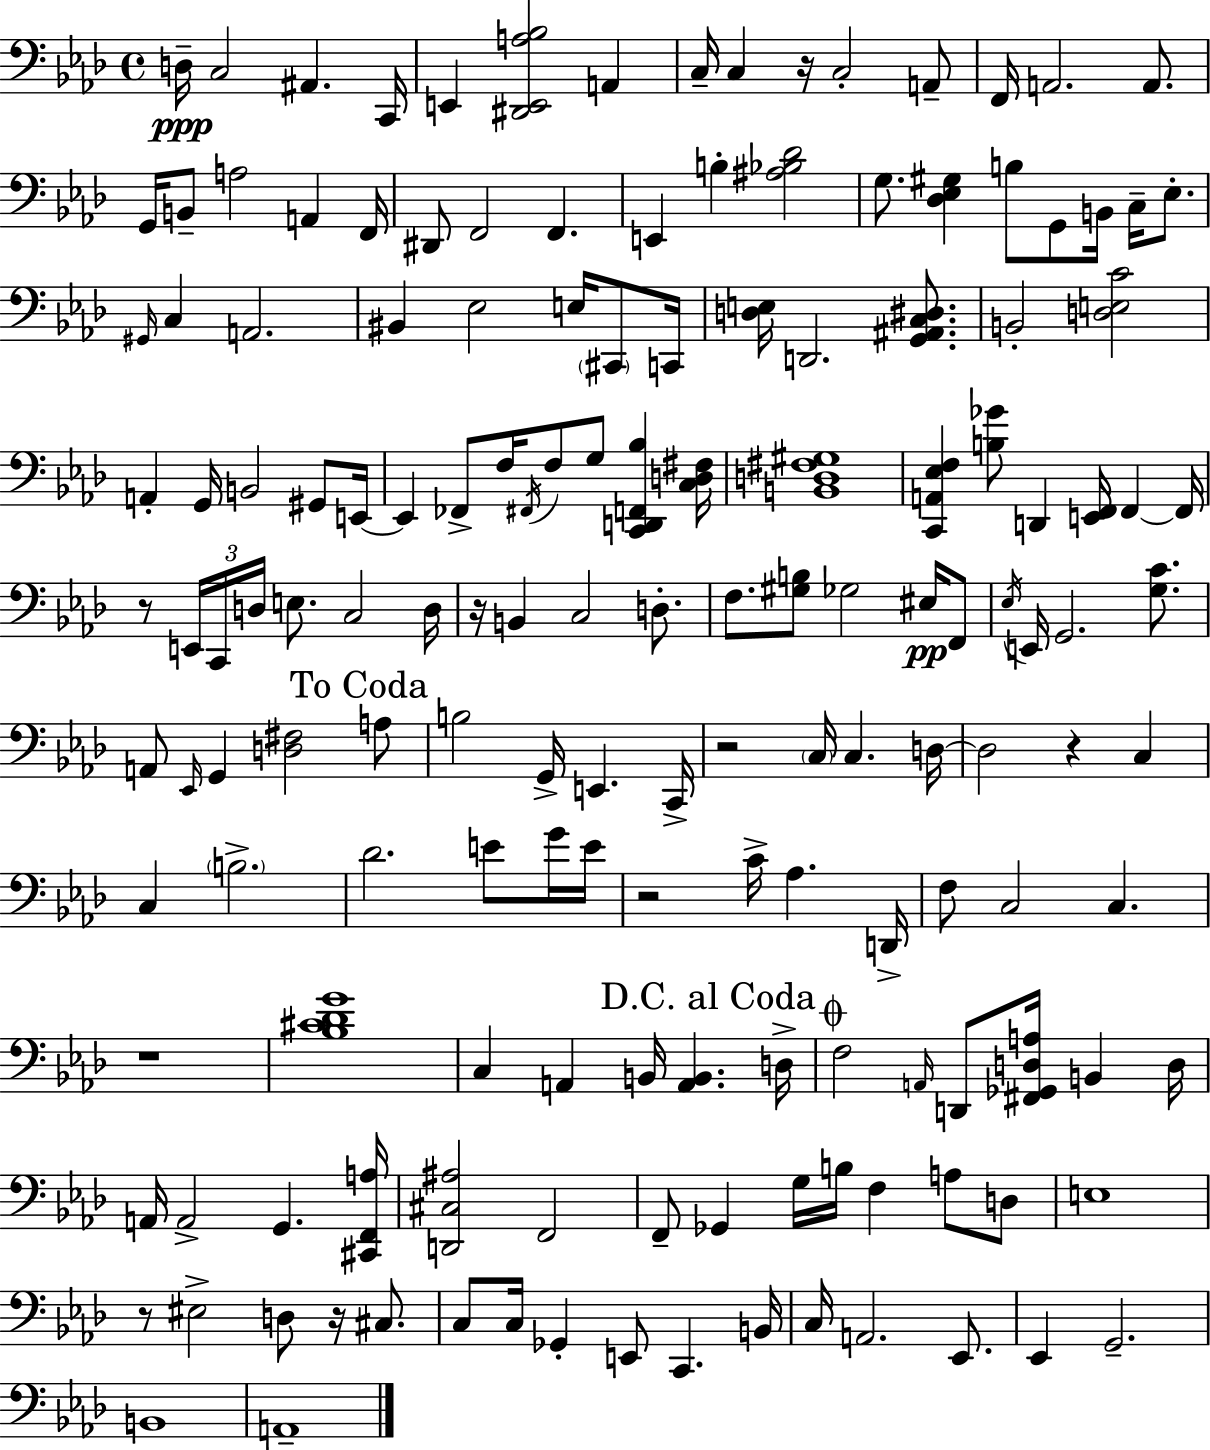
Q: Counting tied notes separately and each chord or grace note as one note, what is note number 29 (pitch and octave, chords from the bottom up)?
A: G2